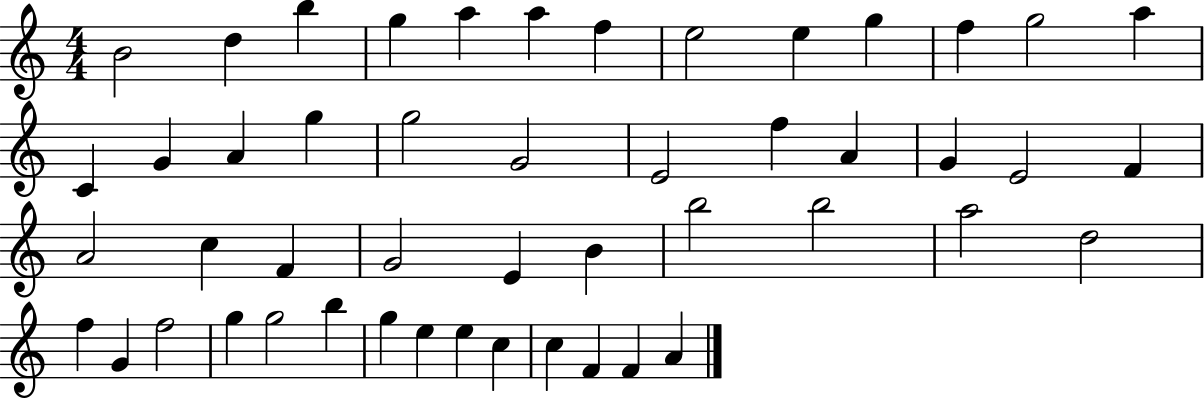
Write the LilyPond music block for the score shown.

{
  \clef treble
  \numericTimeSignature
  \time 4/4
  \key c \major
  b'2 d''4 b''4 | g''4 a''4 a''4 f''4 | e''2 e''4 g''4 | f''4 g''2 a''4 | \break c'4 g'4 a'4 g''4 | g''2 g'2 | e'2 f''4 a'4 | g'4 e'2 f'4 | \break a'2 c''4 f'4 | g'2 e'4 b'4 | b''2 b''2 | a''2 d''2 | \break f''4 g'4 f''2 | g''4 g''2 b''4 | g''4 e''4 e''4 c''4 | c''4 f'4 f'4 a'4 | \break \bar "|."
}